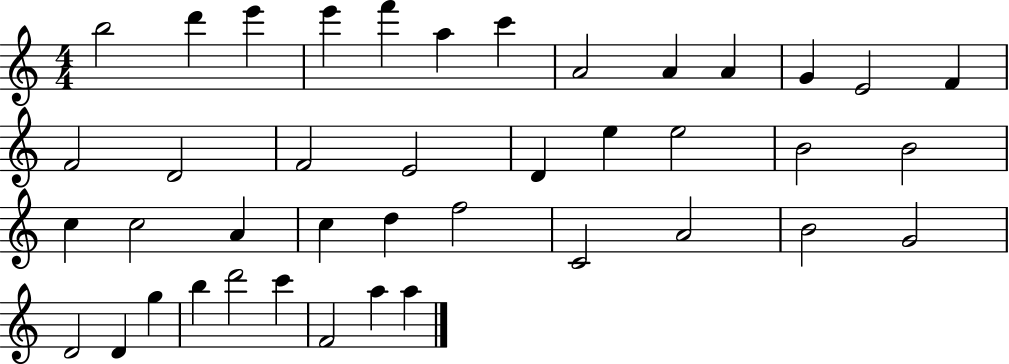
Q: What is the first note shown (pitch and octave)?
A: B5